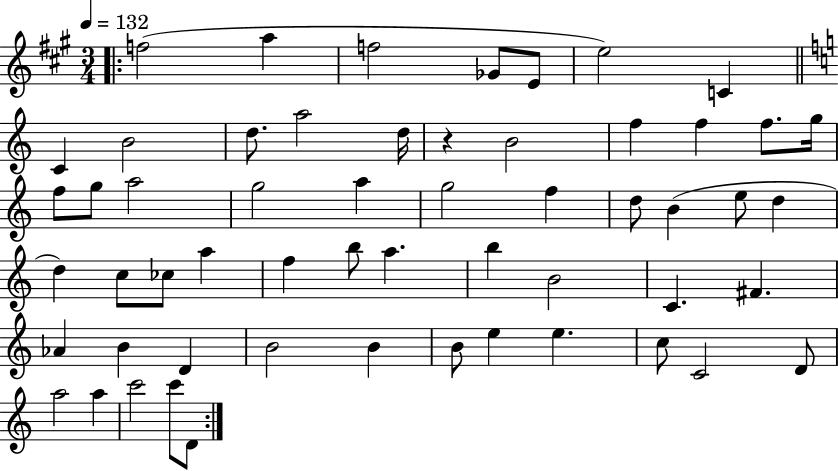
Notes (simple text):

F5/h A5/q F5/h Gb4/e E4/e E5/h C4/q C4/q B4/h D5/e. A5/h D5/s R/q B4/h F5/q F5/q F5/e. G5/s F5/e G5/e A5/h G5/h A5/q G5/h F5/q D5/e B4/q E5/e D5/q D5/q C5/e Cb5/e A5/q F5/q B5/e A5/q. B5/q B4/h C4/q. F#4/q. Ab4/q B4/q D4/q B4/h B4/q B4/e E5/q E5/q. C5/e C4/h D4/e A5/h A5/q C6/h C6/e D4/e